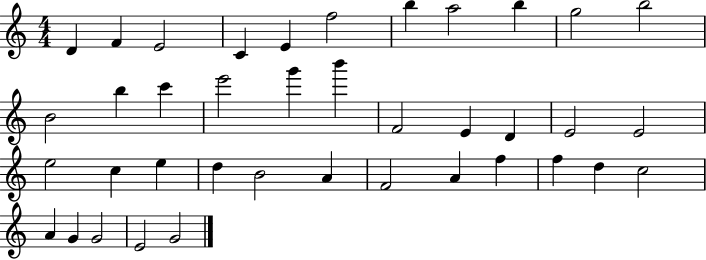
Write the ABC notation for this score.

X:1
T:
M:4/4
L:1/8
K:C
D2 F2 E4 | C2 E2 f4 | b2 a4 b2 | g4 b4 |
B4 b2 c'2 | e'4 g'2 b'2 | F4 E2 D2 | E4 E4 |
e4 c2 e2 | d2 B4 A2 | F4 A2 f2 | f2 d2 c4 |
A2 G2 G4 | E4 G4 |]